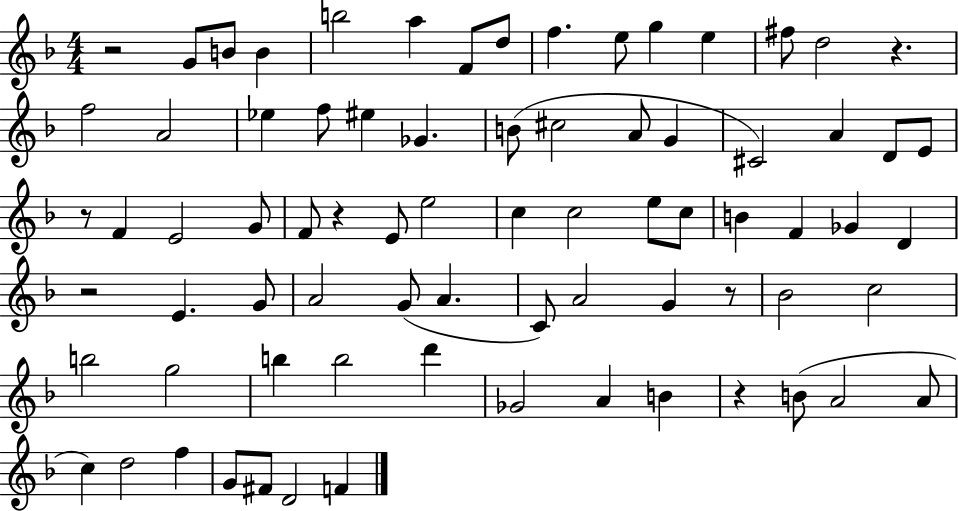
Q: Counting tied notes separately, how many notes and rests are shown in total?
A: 76